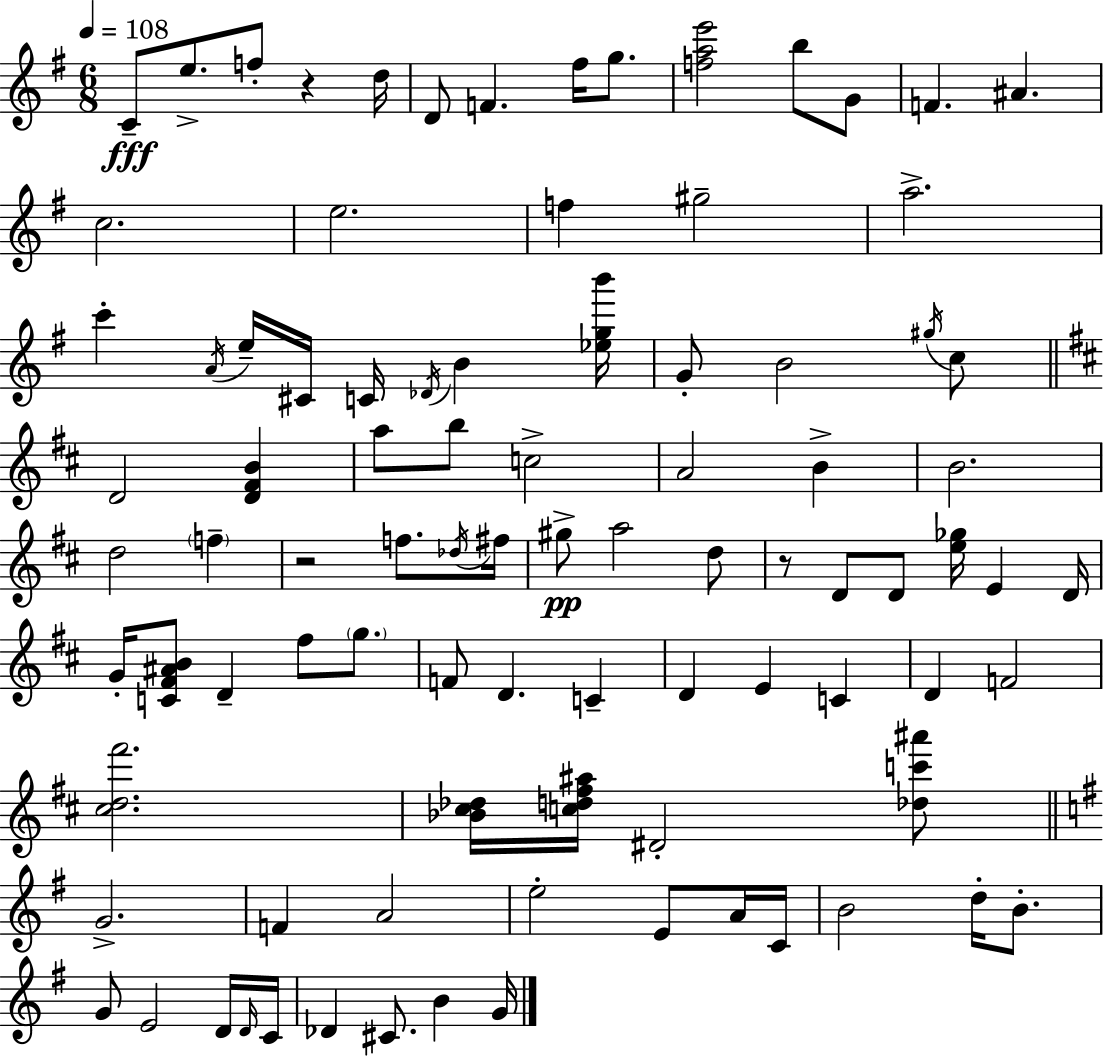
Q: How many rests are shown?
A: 3